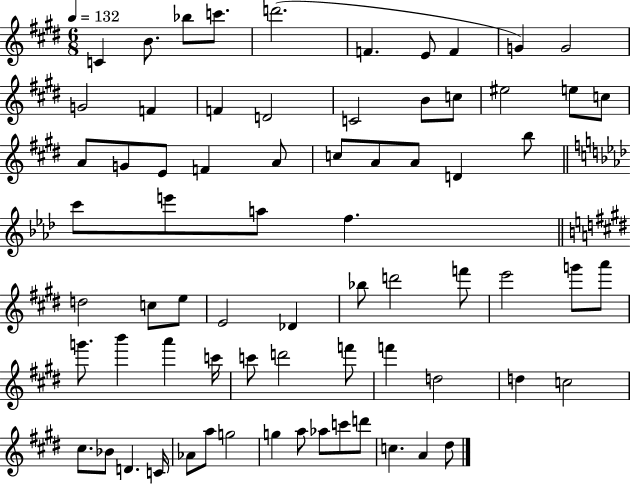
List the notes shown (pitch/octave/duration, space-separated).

C4/q B4/e. Bb5/e C6/e. D6/h. F4/q. E4/e F4/q G4/q G4/h G4/h F4/q F4/q D4/h C4/h B4/e C5/e E#5/h E5/e C5/e A4/e G4/e E4/e F4/q A4/e C5/e A4/e A4/e D4/q B5/e C6/e E6/e A5/e F5/q. D5/h C5/e E5/e E4/h Db4/q Bb5/e D6/h F6/e E6/h G6/e A6/e G6/e. B6/q A6/q C6/s C6/e D6/h F6/e F6/q D5/h D5/q C5/h C#5/e. Bb4/e D4/q. C4/s Ab4/e A5/e G5/h G5/q A5/e Ab5/e C6/e D6/e C5/q. A4/q D#5/e